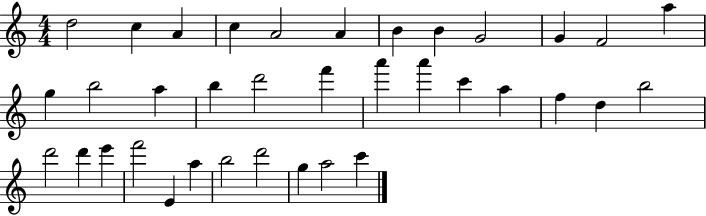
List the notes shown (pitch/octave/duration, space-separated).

D5/h C5/q A4/q C5/q A4/h A4/q B4/q B4/q G4/h G4/q F4/h A5/q G5/q B5/h A5/q B5/q D6/h F6/q A6/q A6/q C6/q A5/q F5/q D5/q B5/h D6/h D6/q E6/q F6/h E4/q A5/q B5/h D6/h G5/q A5/h C6/q